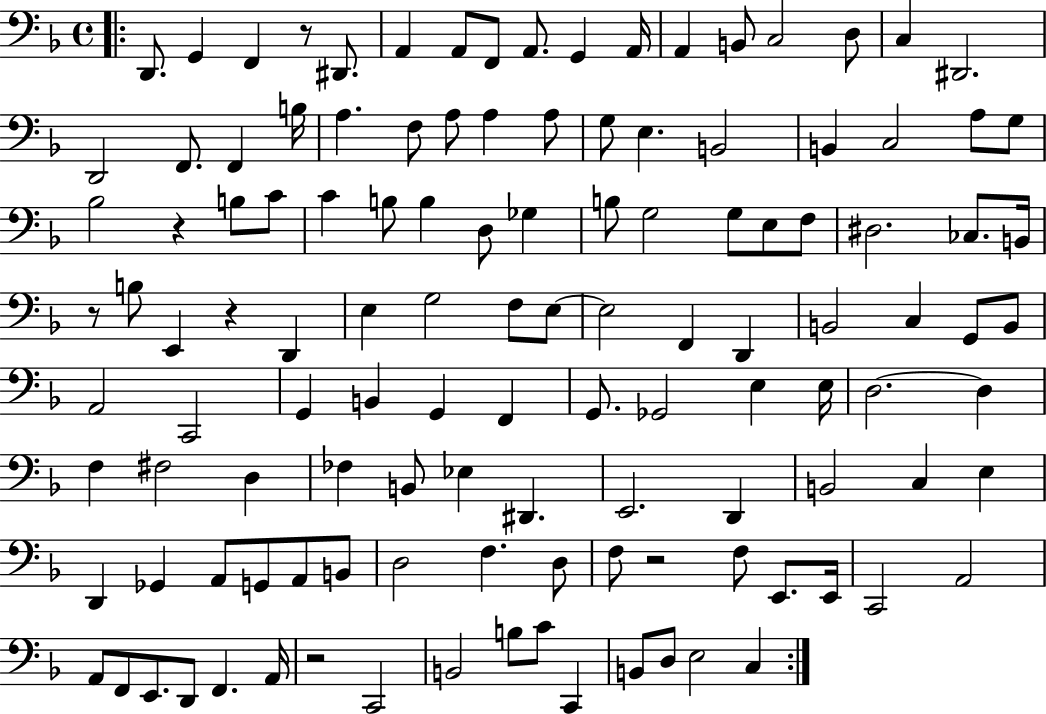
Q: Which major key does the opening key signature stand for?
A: F major